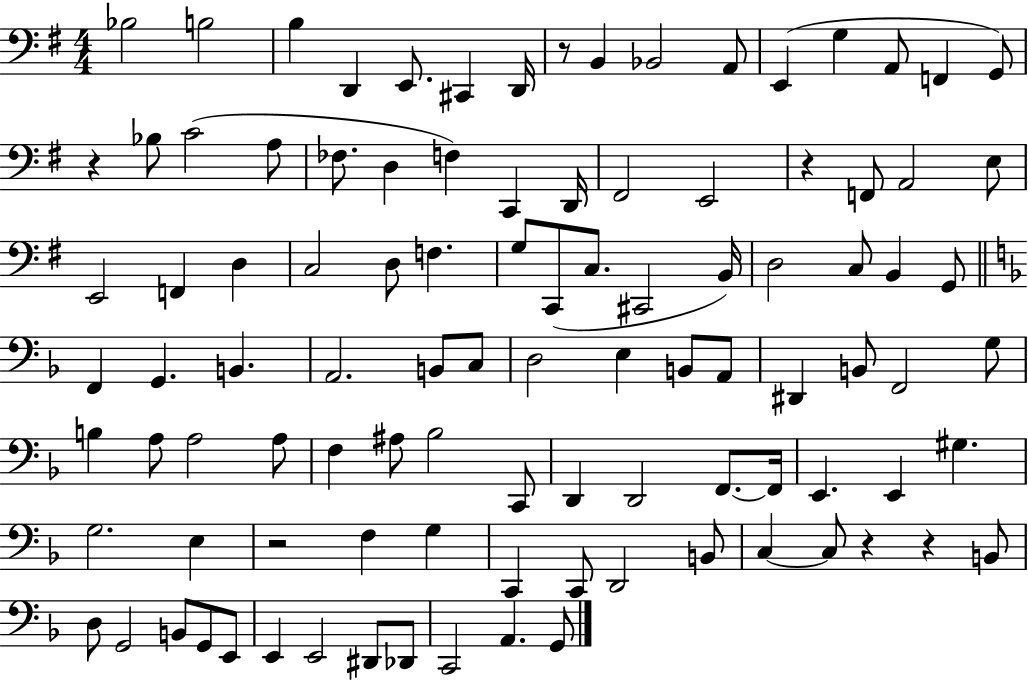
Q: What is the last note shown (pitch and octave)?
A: G2